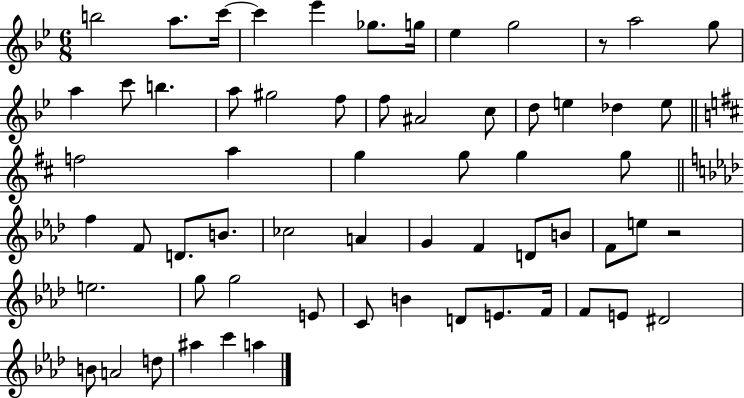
B5/h A5/e. C6/s C6/q Eb6/q Gb5/e. G5/s Eb5/q G5/h R/e A5/h G5/e A5/q C6/e B5/q. A5/e G#5/h F5/e F5/e A#4/h C5/e D5/e E5/q Db5/q E5/e F5/h A5/q G5/q G5/e G5/q G5/e F5/q F4/e D4/e. B4/e. Cb5/h A4/q G4/q F4/q D4/e B4/e F4/e E5/e R/h E5/h. G5/e G5/h E4/e C4/e B4/q D4/e E4/e. F4/s F4/e E4/e D#4/h B4/e A4/h D5/e A#5/q C6/q A5/q